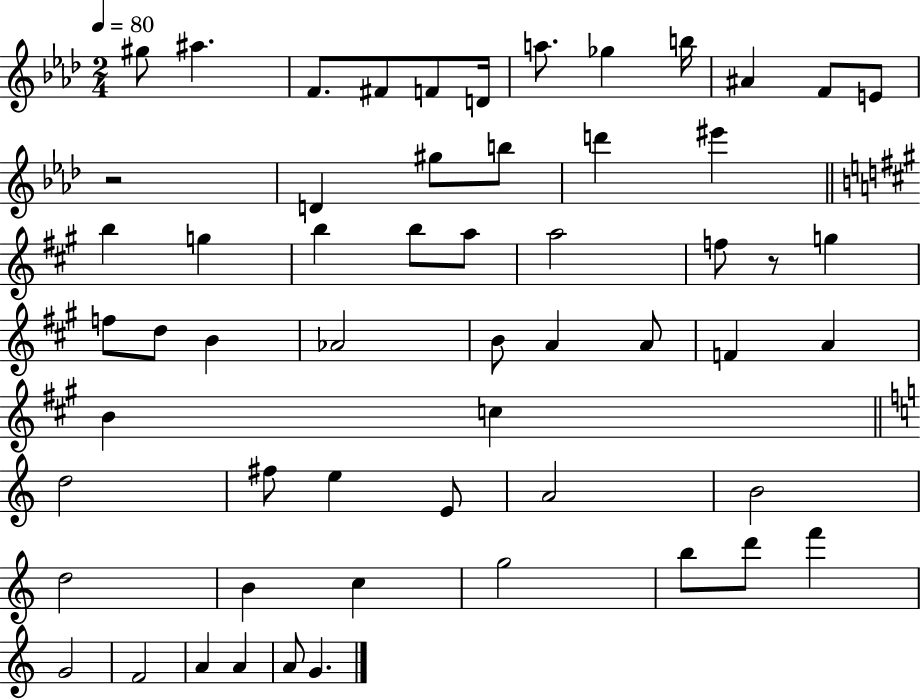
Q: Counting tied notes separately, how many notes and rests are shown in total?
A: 57